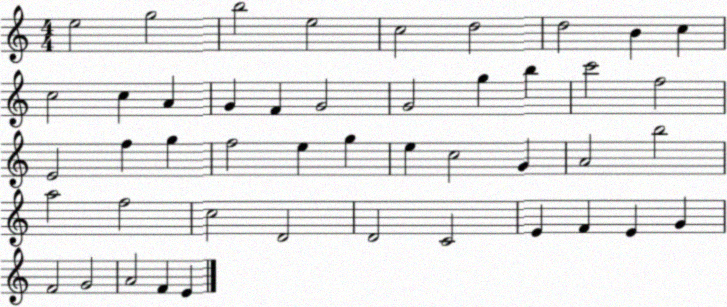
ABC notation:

X:1
T:
M:4/4
L:1/8
K:C
e4 g4 | b4 e4 | c4 d4 | d4 B2 c2 |
c4 c2 A2 | G2 F2 G4 | G4 g2 b2 | c'4 f4 |
E4 f2 g2 | f4 e2 g2 | e2 c4 G2 | A4 b4 |
a4 f4 | c4 D4 | D4 C4 | E2 F2 E2 G2 |
F4 G4 | A4 F2 E2 |]